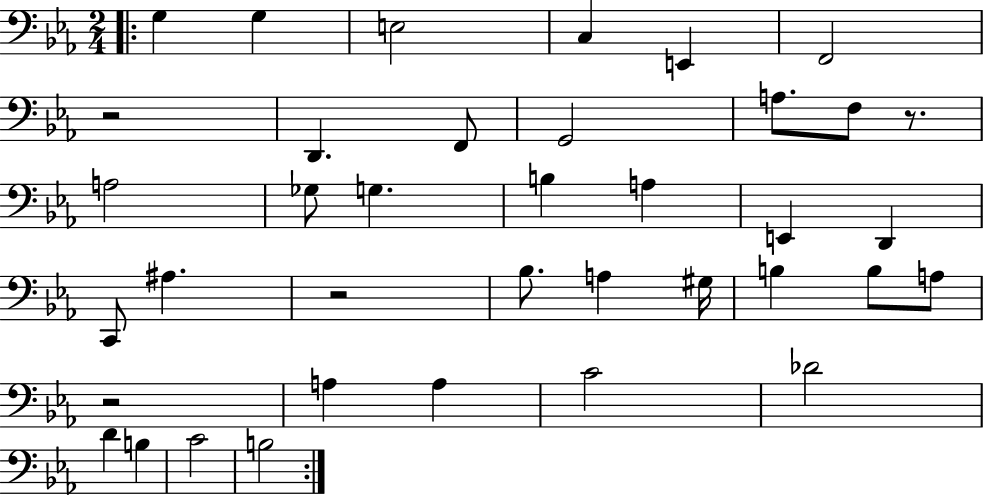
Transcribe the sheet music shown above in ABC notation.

X:1
T:
M:2/4
L:1/8
K:Eb clef=bass
|: G,2 G,2 | =E,4 | C,2 =E,,2 | F,,4 |
z4 | D,,3 F,, | G,,4 | =A,3/2 F, z3/2 |
=A,4 | _G, =G,3 | =B,2 =A,2 | =E,,2 D,,2 |
C,, ^A,3 | z4 | B,3/2 =A,2 ^G,/2 | =B,2 =B, =A, |
z4 | =A,2 =A,2 | C4 | _D4 |
D2 =B,2 | C4 | =B,4 :|